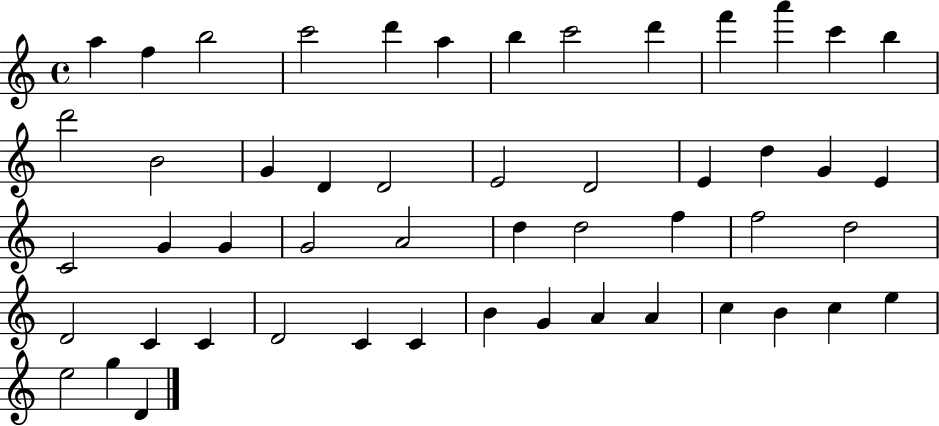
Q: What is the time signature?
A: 4/4